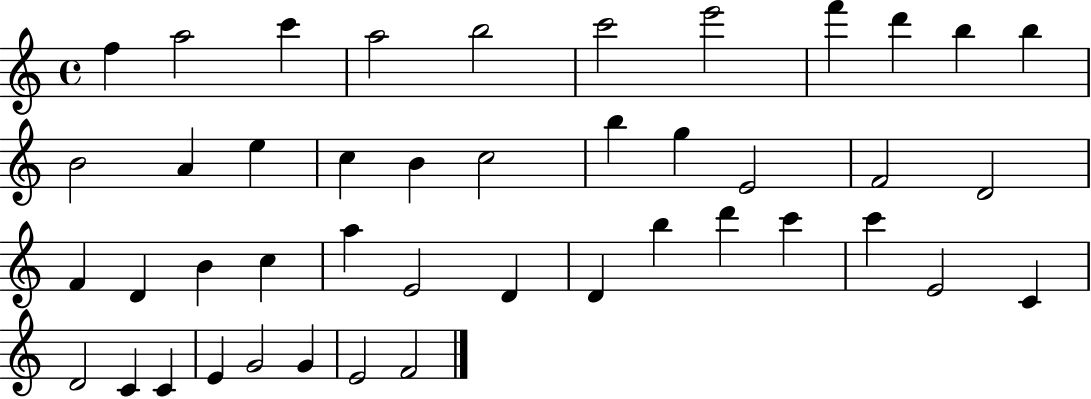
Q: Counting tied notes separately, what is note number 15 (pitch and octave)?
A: C5